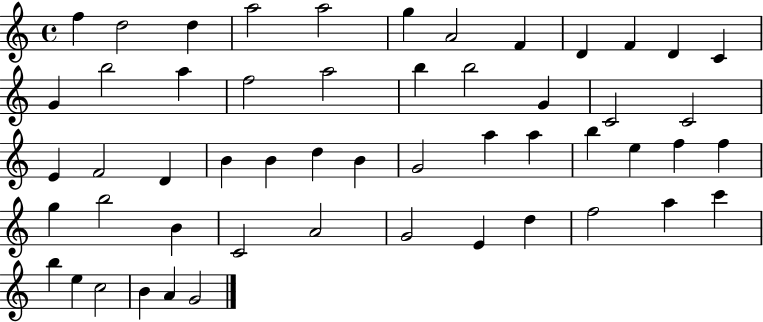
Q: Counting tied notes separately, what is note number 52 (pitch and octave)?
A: A4